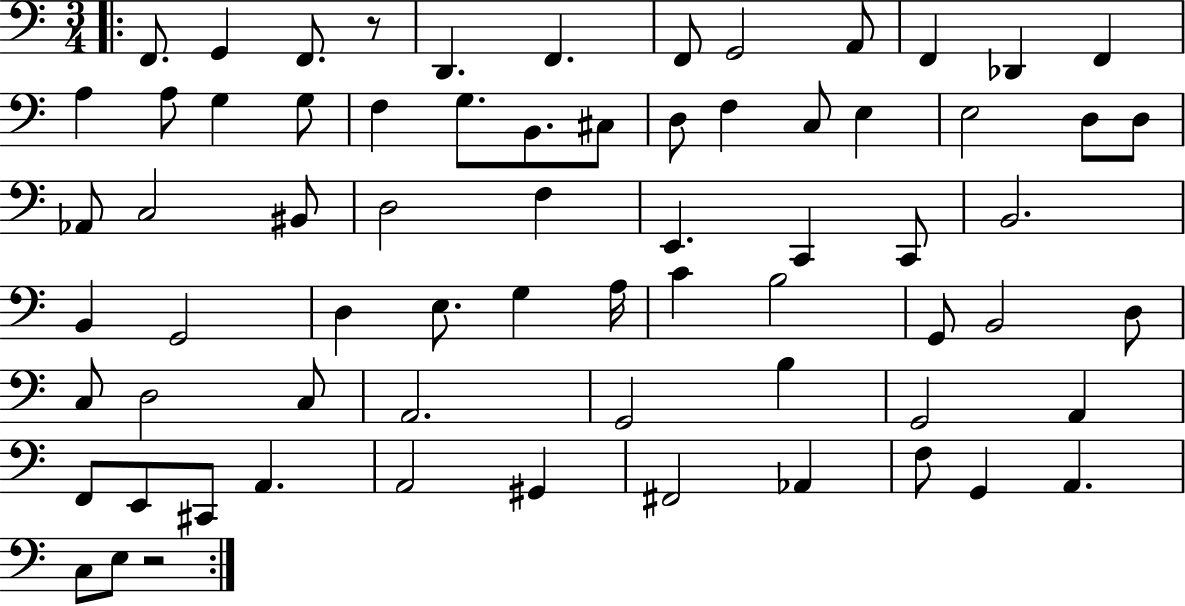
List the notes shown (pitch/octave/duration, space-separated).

F2/e. G2/q F2/e. R/e D2/q. F2/q. F2/e G2/h A2/e F2/q Db2/q F2/q A3/q A3/e G3/q G3/e F3/q G3/e. B2/e. C#3/e D3/e F3/q C3/e E3/q E3/h D3/e D3/e Ab2/e C3/h B#2/e D3/h F3/q E2/q. C2/q C2/e B2/h. B2/q G2/h D3/q E3/e. G3/q A3/s C4/q B3/h G2/e B2/h D3/e C3/e D3/h C3/e A2/h. G2/h B3/q G2/h A2/q F2/e E2/e C#2/e A2/q. A2/h G#2/q F#2/h Ab2/q F3/e G2/q A2/q. C3/e E3/e R/h